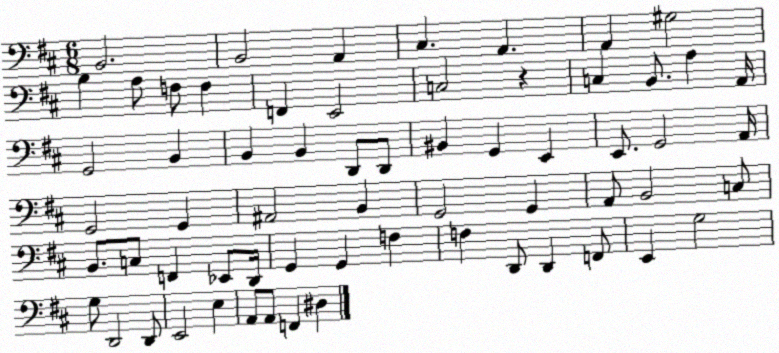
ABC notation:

X:1
T:
M:6/8
L:1/8
K:D clef=bass
B,,6 | B,,4 A,,2 | C,3 A,,3 | A,,2 ^G,4 |
B,2 A, =F, =F,2 | =F,,2 E,,4 | =C,4 z2 | =C,2 B,,3/2 A,2 A,,/2 |
G,,4 B,,2 | B,,2 B,,2 D,, D,, | ^B,,2 G,,2 E,,2 | E,,3/2 G,,4 A,,/2 |
G,,4 G,,2 | ^A,,4 B,,2 | G,,4 G,,2 | A,, B,,4 =C, |
B,,3/2 =C, =F,,2 _E,, D,,/2 | G,,2 G,,2 =F,2 | =F,2 D,, D,,2 =F,, | E,,2 G,4 |
G, D,,4 D,, | E,,4 E,2 | A,, A,, =F,,2 ^D,2 |]